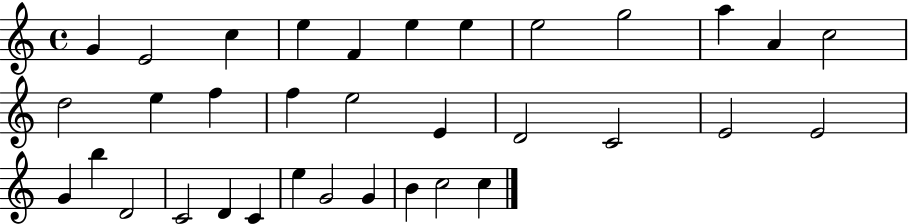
{
  \clef treble
  \time 4/4
  \defaultTimeSignature
  \key c \major
  g'4 e'2 c''4 | e''4 f'4 e''4 e''4 | e''2 g''2 | a''4 a'4 c''2 | \break d''2 e''4 f''4 | f''4 e''2 e'4 | d'2 c'2 | e'2 e'2 | \break g'4 b''4 d'2 | c'2 d'4 c'4 | e''4 g'2 g'4 | b'4 c''2 c''4 | \break \bar "|."
}